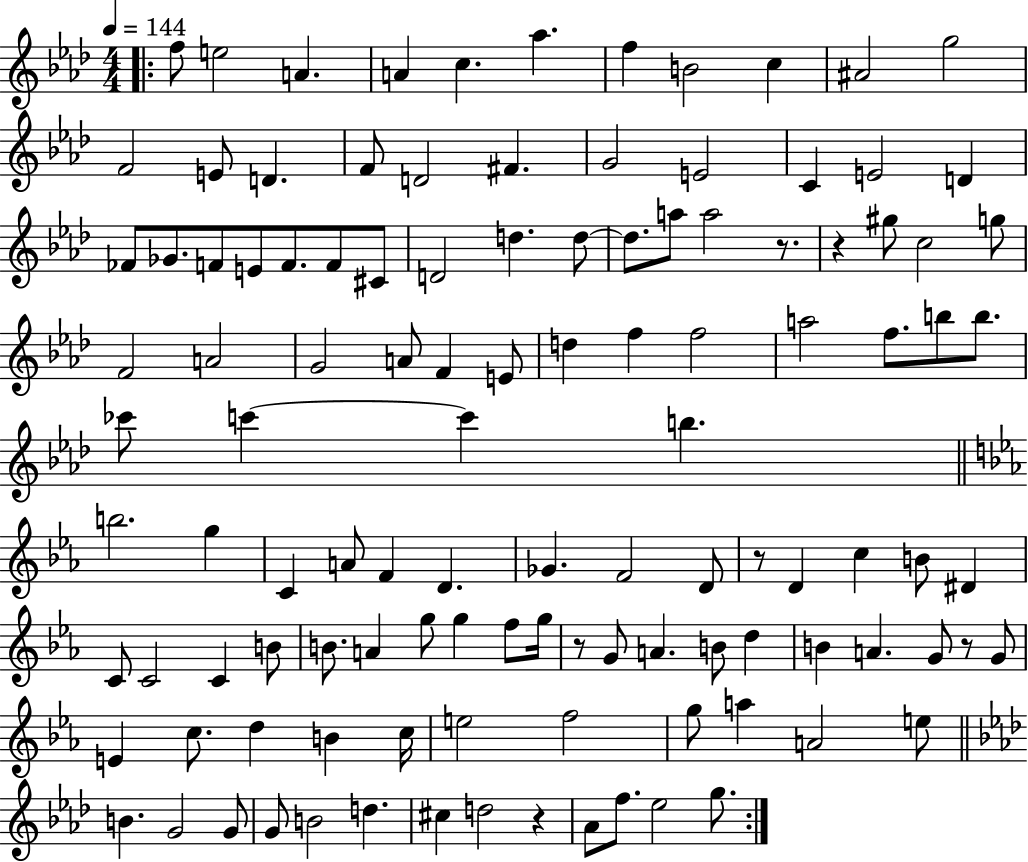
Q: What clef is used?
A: treble